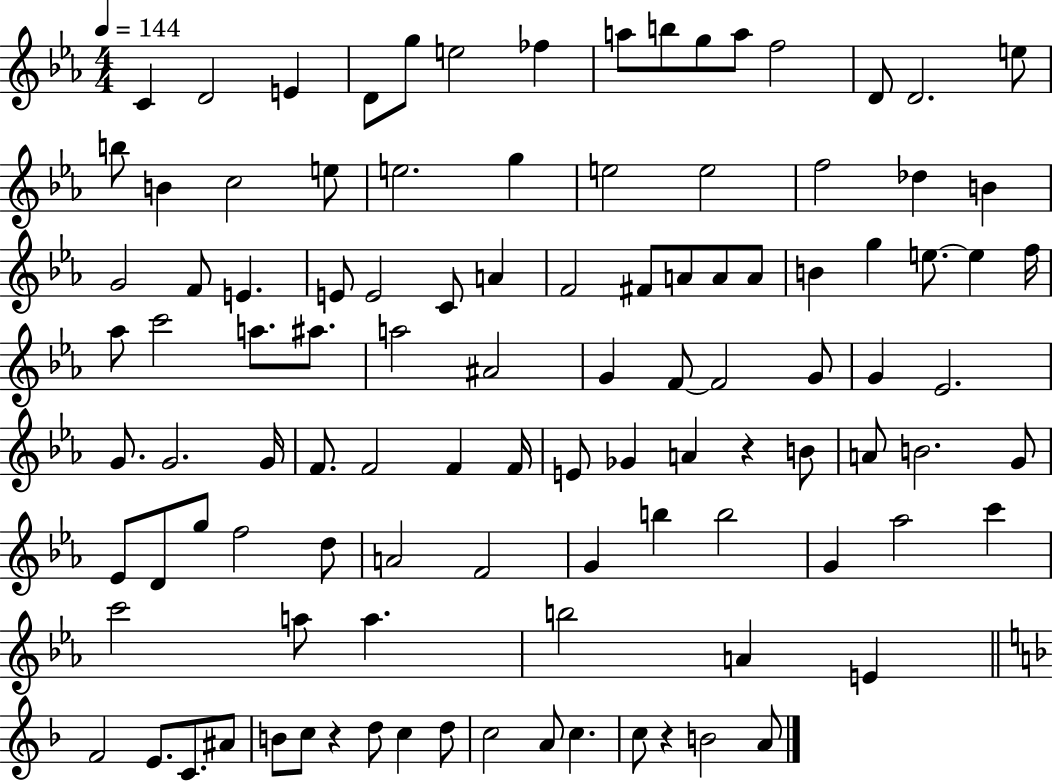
{
  \clef treble
  \numericTimeSignature
  \time 4/4
  \key ees \major
  \tempo 4 = 144
  c'4 d'2 e'4 | d'8 g''8 e''2 fes''4 | a''8 b''8 g''8 a''8 f''2 | d'8 d'2. e''8 | \break b''8 b'4 c''2 e''8 | e''2. g''4 | e''2 e''2 | f''2 des''4 b'4 | \break g'2 f'8 e'4. | e'8 e'2 c'8 a'4 | f'2 fis'8 a'8 a'8 a'8 | b'4 g''4 e''8.~ e''4 f''16 | \break aes''8 c'''2 a''8. ais''8. | a''2 ais'2 | g'4 f'8~ f'2 g'8 | g'4 ees'2. | \break g'8. g'2. g'16 | f'8. f'2 f'4 f'16 | e'8 ges'4 a'4 r4 b'8 | a'8 b'2. g'8 | \break ees'8 d'8 g''8 f''2 d''8 | a'2 f'2 | g'4 b''4 b''2 | g'4 aes''2 c'''4 | \break c'''2 a''8 a''4. | b''2 a'4 e'4 | \bar "||" \break \key d \minor f'2 e'8. c'8. ais'8 | b'8 c''8 r4 d''8 c''4 d''8 | c''2 a'8 c''4. | c''8 r4 b'2 a'8 | \break \bar "|."
}